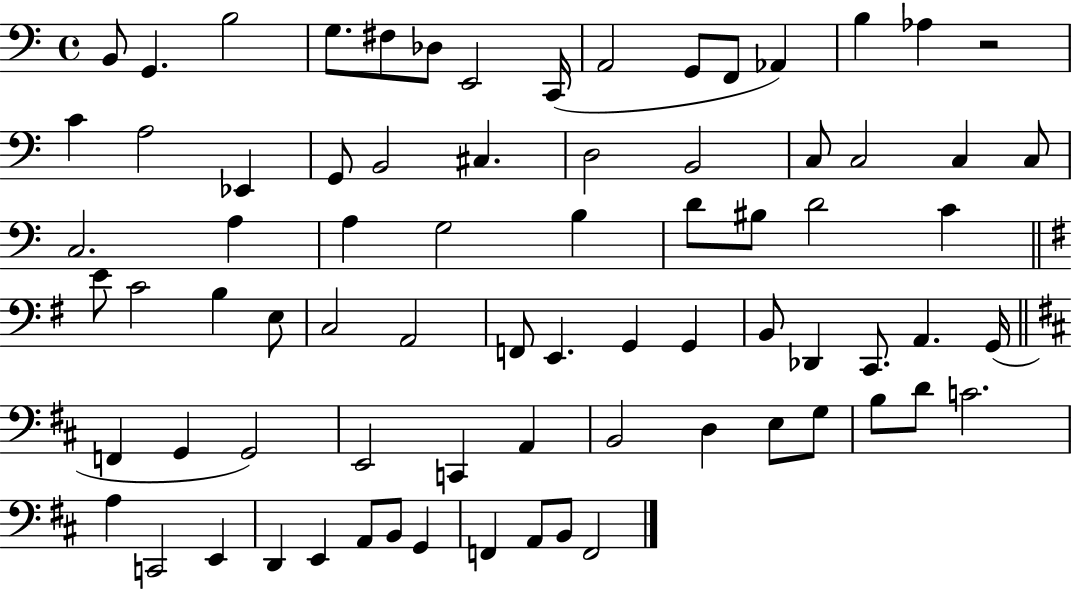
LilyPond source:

{
  \clef bass
  \time 4/4
  \defaultTimeSignature
  \key c \major
  b,8 g,4. b2 | g8. fis8 des8 e,2 c,16( | a,2 g,8 f,8 aes,4) | b4 aes4 r2 | \break c'4 a2 ees,4 | g,8 b,2 cis4. | d2 b,2 | c8 c2 c4 c8 | \break c2. a4 | a4 g2 b4 | d'8 bis8 d'2 c'4 | \bar "||" \break \key e \minor e'8 c'2 b4 e8 | c2 a,2 | f,8 e,4. g,4 g,4 | b,8 des,4 c,8. a,4. g,16( | \break \bar "||" \break \key b \minor f,4 g,4 g,2) | e,2 c,4 a,4 | b,2 d4 e8 g8 | b8 d'8 c'2. | \break a4 c,2 e,4 | d,4 e,4 a,8 b,8 g,4 | f,4 a,8 b,8 f,2 | \bar "|."
}